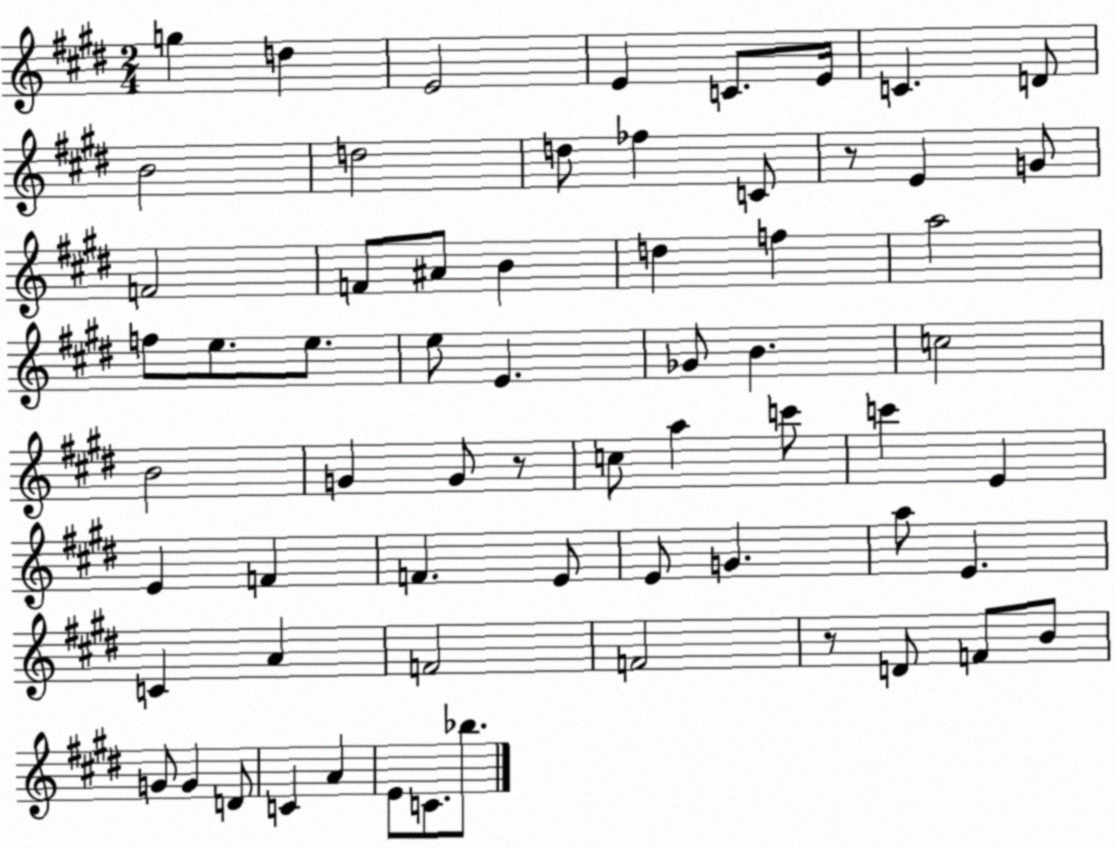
X:1
T:
M:2/4
L:1/8
K:E
=g2 =d2 | E4 | E2 =C3/2 E/2 | =C3 =D |
B4 | =d4 | =d _f2 =C | z E2 =G |
=F4 | =F ^A B2 | =d2 =f2 | a4 |
=f e3/2 e3/2 | e E3 | _G B3 | =c4 |
B4 | =G2 =G z | =c a2 =c' | =c'2 E2 |
E2 =F2 | =F3 E | E =G3 | a E3 |
=C2 A2 | =F4 | =F4 | z =D =F B |
=G =G2 =D | =C2 A2 | E =C3/2 _b3/2 |]